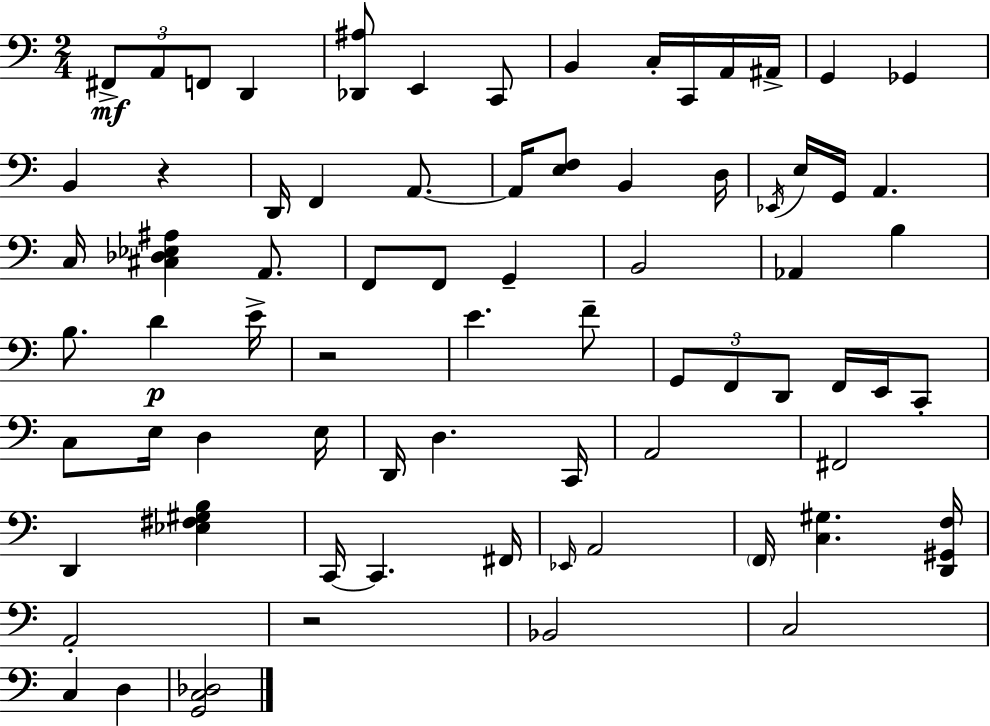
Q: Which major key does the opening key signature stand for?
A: C major